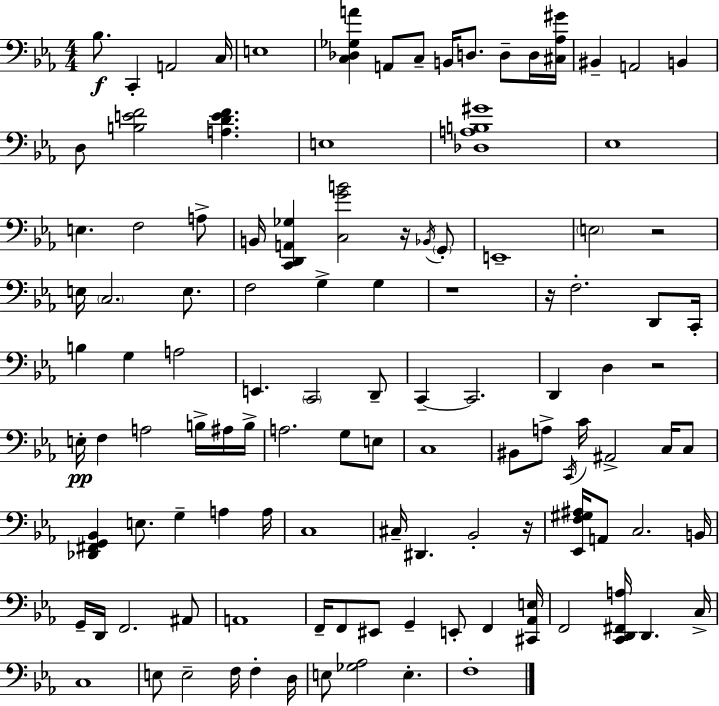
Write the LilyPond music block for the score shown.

{
  \clef bass
  \numericTimeSignature
  \time 4/4
  \key ees \major
  bes8.\f c,4-. a,2 c16 | e1 | <c des ges a'>4 a,8 c8-- b,16 d8. d8-- d16 <cis aes gis'>16 | bis,4-- a,2 b,4 | \break d8 <b e' f'>2 <a d' e' f'>4. | e1 | <des a b gis'>1 | ees1 | \break e4. f2 a8-> | b,16 <c, d, a, ges>4 <c g' b'>2 r16 \acciaccatura { bes,16 } \parenthesize g,8-. | e,1-- | \parenthesize e2 r2 | \break e16 \parenthesize c2. e8. | f2 g4-> g4 | r1 | r16 f2.-. d,8 c,16-. | \break b4 g4 a2 | e,4. \parenthesize c,2 d,8-- | c,4--~ c,2. | d,4 d4 r2 | \break e16-.\pp f4 a2 b16-> ais16 b16-> | a2. g8 e8 | c1 | bis,8 a8-> \acciaccatura { c,16 } c'16 ais,2-> c16 c8 | \break <des, fis, g, bes,>4 e8. g4-- a4 a16 | c1 | cis16-- dis,4. bes,2-. r16 | <ees, f gis ais>16 a,8 c2. b,16 | \break g,16-- d,16 f,2. ais,8 | a,1 | f,16-- f,8 eis,8 g,4-- e,8-. f,4 <cis, aes, e>16 | f,2 <c, d, fis, a>16 d,4. c16-> | \break c1 | e8 e2-- f16 f4-. d16 | e8 <ges aes>2 e4.-. | f1-. | \break \bar "|."
}